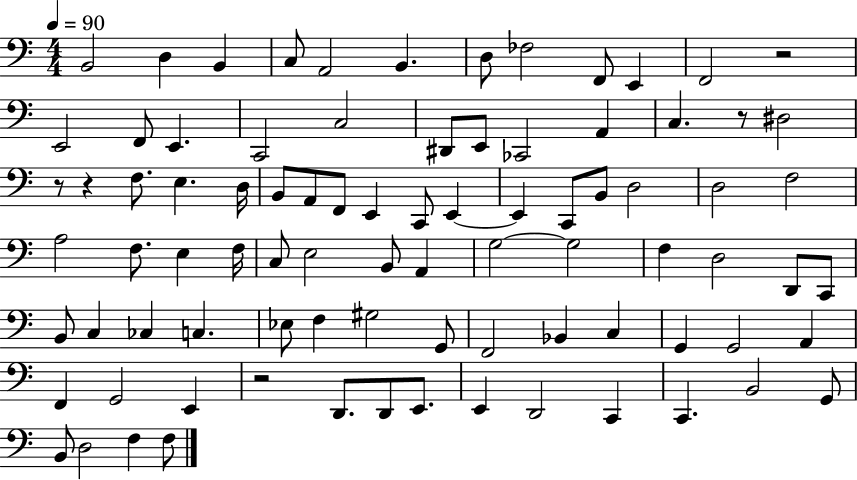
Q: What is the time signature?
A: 4/4